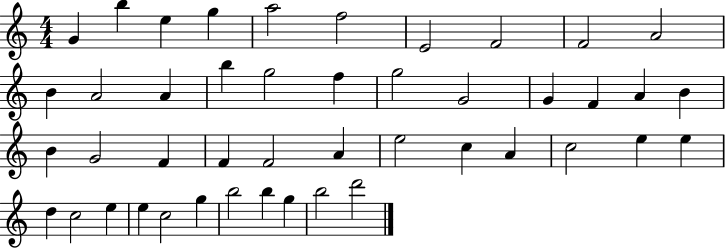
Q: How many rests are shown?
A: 0